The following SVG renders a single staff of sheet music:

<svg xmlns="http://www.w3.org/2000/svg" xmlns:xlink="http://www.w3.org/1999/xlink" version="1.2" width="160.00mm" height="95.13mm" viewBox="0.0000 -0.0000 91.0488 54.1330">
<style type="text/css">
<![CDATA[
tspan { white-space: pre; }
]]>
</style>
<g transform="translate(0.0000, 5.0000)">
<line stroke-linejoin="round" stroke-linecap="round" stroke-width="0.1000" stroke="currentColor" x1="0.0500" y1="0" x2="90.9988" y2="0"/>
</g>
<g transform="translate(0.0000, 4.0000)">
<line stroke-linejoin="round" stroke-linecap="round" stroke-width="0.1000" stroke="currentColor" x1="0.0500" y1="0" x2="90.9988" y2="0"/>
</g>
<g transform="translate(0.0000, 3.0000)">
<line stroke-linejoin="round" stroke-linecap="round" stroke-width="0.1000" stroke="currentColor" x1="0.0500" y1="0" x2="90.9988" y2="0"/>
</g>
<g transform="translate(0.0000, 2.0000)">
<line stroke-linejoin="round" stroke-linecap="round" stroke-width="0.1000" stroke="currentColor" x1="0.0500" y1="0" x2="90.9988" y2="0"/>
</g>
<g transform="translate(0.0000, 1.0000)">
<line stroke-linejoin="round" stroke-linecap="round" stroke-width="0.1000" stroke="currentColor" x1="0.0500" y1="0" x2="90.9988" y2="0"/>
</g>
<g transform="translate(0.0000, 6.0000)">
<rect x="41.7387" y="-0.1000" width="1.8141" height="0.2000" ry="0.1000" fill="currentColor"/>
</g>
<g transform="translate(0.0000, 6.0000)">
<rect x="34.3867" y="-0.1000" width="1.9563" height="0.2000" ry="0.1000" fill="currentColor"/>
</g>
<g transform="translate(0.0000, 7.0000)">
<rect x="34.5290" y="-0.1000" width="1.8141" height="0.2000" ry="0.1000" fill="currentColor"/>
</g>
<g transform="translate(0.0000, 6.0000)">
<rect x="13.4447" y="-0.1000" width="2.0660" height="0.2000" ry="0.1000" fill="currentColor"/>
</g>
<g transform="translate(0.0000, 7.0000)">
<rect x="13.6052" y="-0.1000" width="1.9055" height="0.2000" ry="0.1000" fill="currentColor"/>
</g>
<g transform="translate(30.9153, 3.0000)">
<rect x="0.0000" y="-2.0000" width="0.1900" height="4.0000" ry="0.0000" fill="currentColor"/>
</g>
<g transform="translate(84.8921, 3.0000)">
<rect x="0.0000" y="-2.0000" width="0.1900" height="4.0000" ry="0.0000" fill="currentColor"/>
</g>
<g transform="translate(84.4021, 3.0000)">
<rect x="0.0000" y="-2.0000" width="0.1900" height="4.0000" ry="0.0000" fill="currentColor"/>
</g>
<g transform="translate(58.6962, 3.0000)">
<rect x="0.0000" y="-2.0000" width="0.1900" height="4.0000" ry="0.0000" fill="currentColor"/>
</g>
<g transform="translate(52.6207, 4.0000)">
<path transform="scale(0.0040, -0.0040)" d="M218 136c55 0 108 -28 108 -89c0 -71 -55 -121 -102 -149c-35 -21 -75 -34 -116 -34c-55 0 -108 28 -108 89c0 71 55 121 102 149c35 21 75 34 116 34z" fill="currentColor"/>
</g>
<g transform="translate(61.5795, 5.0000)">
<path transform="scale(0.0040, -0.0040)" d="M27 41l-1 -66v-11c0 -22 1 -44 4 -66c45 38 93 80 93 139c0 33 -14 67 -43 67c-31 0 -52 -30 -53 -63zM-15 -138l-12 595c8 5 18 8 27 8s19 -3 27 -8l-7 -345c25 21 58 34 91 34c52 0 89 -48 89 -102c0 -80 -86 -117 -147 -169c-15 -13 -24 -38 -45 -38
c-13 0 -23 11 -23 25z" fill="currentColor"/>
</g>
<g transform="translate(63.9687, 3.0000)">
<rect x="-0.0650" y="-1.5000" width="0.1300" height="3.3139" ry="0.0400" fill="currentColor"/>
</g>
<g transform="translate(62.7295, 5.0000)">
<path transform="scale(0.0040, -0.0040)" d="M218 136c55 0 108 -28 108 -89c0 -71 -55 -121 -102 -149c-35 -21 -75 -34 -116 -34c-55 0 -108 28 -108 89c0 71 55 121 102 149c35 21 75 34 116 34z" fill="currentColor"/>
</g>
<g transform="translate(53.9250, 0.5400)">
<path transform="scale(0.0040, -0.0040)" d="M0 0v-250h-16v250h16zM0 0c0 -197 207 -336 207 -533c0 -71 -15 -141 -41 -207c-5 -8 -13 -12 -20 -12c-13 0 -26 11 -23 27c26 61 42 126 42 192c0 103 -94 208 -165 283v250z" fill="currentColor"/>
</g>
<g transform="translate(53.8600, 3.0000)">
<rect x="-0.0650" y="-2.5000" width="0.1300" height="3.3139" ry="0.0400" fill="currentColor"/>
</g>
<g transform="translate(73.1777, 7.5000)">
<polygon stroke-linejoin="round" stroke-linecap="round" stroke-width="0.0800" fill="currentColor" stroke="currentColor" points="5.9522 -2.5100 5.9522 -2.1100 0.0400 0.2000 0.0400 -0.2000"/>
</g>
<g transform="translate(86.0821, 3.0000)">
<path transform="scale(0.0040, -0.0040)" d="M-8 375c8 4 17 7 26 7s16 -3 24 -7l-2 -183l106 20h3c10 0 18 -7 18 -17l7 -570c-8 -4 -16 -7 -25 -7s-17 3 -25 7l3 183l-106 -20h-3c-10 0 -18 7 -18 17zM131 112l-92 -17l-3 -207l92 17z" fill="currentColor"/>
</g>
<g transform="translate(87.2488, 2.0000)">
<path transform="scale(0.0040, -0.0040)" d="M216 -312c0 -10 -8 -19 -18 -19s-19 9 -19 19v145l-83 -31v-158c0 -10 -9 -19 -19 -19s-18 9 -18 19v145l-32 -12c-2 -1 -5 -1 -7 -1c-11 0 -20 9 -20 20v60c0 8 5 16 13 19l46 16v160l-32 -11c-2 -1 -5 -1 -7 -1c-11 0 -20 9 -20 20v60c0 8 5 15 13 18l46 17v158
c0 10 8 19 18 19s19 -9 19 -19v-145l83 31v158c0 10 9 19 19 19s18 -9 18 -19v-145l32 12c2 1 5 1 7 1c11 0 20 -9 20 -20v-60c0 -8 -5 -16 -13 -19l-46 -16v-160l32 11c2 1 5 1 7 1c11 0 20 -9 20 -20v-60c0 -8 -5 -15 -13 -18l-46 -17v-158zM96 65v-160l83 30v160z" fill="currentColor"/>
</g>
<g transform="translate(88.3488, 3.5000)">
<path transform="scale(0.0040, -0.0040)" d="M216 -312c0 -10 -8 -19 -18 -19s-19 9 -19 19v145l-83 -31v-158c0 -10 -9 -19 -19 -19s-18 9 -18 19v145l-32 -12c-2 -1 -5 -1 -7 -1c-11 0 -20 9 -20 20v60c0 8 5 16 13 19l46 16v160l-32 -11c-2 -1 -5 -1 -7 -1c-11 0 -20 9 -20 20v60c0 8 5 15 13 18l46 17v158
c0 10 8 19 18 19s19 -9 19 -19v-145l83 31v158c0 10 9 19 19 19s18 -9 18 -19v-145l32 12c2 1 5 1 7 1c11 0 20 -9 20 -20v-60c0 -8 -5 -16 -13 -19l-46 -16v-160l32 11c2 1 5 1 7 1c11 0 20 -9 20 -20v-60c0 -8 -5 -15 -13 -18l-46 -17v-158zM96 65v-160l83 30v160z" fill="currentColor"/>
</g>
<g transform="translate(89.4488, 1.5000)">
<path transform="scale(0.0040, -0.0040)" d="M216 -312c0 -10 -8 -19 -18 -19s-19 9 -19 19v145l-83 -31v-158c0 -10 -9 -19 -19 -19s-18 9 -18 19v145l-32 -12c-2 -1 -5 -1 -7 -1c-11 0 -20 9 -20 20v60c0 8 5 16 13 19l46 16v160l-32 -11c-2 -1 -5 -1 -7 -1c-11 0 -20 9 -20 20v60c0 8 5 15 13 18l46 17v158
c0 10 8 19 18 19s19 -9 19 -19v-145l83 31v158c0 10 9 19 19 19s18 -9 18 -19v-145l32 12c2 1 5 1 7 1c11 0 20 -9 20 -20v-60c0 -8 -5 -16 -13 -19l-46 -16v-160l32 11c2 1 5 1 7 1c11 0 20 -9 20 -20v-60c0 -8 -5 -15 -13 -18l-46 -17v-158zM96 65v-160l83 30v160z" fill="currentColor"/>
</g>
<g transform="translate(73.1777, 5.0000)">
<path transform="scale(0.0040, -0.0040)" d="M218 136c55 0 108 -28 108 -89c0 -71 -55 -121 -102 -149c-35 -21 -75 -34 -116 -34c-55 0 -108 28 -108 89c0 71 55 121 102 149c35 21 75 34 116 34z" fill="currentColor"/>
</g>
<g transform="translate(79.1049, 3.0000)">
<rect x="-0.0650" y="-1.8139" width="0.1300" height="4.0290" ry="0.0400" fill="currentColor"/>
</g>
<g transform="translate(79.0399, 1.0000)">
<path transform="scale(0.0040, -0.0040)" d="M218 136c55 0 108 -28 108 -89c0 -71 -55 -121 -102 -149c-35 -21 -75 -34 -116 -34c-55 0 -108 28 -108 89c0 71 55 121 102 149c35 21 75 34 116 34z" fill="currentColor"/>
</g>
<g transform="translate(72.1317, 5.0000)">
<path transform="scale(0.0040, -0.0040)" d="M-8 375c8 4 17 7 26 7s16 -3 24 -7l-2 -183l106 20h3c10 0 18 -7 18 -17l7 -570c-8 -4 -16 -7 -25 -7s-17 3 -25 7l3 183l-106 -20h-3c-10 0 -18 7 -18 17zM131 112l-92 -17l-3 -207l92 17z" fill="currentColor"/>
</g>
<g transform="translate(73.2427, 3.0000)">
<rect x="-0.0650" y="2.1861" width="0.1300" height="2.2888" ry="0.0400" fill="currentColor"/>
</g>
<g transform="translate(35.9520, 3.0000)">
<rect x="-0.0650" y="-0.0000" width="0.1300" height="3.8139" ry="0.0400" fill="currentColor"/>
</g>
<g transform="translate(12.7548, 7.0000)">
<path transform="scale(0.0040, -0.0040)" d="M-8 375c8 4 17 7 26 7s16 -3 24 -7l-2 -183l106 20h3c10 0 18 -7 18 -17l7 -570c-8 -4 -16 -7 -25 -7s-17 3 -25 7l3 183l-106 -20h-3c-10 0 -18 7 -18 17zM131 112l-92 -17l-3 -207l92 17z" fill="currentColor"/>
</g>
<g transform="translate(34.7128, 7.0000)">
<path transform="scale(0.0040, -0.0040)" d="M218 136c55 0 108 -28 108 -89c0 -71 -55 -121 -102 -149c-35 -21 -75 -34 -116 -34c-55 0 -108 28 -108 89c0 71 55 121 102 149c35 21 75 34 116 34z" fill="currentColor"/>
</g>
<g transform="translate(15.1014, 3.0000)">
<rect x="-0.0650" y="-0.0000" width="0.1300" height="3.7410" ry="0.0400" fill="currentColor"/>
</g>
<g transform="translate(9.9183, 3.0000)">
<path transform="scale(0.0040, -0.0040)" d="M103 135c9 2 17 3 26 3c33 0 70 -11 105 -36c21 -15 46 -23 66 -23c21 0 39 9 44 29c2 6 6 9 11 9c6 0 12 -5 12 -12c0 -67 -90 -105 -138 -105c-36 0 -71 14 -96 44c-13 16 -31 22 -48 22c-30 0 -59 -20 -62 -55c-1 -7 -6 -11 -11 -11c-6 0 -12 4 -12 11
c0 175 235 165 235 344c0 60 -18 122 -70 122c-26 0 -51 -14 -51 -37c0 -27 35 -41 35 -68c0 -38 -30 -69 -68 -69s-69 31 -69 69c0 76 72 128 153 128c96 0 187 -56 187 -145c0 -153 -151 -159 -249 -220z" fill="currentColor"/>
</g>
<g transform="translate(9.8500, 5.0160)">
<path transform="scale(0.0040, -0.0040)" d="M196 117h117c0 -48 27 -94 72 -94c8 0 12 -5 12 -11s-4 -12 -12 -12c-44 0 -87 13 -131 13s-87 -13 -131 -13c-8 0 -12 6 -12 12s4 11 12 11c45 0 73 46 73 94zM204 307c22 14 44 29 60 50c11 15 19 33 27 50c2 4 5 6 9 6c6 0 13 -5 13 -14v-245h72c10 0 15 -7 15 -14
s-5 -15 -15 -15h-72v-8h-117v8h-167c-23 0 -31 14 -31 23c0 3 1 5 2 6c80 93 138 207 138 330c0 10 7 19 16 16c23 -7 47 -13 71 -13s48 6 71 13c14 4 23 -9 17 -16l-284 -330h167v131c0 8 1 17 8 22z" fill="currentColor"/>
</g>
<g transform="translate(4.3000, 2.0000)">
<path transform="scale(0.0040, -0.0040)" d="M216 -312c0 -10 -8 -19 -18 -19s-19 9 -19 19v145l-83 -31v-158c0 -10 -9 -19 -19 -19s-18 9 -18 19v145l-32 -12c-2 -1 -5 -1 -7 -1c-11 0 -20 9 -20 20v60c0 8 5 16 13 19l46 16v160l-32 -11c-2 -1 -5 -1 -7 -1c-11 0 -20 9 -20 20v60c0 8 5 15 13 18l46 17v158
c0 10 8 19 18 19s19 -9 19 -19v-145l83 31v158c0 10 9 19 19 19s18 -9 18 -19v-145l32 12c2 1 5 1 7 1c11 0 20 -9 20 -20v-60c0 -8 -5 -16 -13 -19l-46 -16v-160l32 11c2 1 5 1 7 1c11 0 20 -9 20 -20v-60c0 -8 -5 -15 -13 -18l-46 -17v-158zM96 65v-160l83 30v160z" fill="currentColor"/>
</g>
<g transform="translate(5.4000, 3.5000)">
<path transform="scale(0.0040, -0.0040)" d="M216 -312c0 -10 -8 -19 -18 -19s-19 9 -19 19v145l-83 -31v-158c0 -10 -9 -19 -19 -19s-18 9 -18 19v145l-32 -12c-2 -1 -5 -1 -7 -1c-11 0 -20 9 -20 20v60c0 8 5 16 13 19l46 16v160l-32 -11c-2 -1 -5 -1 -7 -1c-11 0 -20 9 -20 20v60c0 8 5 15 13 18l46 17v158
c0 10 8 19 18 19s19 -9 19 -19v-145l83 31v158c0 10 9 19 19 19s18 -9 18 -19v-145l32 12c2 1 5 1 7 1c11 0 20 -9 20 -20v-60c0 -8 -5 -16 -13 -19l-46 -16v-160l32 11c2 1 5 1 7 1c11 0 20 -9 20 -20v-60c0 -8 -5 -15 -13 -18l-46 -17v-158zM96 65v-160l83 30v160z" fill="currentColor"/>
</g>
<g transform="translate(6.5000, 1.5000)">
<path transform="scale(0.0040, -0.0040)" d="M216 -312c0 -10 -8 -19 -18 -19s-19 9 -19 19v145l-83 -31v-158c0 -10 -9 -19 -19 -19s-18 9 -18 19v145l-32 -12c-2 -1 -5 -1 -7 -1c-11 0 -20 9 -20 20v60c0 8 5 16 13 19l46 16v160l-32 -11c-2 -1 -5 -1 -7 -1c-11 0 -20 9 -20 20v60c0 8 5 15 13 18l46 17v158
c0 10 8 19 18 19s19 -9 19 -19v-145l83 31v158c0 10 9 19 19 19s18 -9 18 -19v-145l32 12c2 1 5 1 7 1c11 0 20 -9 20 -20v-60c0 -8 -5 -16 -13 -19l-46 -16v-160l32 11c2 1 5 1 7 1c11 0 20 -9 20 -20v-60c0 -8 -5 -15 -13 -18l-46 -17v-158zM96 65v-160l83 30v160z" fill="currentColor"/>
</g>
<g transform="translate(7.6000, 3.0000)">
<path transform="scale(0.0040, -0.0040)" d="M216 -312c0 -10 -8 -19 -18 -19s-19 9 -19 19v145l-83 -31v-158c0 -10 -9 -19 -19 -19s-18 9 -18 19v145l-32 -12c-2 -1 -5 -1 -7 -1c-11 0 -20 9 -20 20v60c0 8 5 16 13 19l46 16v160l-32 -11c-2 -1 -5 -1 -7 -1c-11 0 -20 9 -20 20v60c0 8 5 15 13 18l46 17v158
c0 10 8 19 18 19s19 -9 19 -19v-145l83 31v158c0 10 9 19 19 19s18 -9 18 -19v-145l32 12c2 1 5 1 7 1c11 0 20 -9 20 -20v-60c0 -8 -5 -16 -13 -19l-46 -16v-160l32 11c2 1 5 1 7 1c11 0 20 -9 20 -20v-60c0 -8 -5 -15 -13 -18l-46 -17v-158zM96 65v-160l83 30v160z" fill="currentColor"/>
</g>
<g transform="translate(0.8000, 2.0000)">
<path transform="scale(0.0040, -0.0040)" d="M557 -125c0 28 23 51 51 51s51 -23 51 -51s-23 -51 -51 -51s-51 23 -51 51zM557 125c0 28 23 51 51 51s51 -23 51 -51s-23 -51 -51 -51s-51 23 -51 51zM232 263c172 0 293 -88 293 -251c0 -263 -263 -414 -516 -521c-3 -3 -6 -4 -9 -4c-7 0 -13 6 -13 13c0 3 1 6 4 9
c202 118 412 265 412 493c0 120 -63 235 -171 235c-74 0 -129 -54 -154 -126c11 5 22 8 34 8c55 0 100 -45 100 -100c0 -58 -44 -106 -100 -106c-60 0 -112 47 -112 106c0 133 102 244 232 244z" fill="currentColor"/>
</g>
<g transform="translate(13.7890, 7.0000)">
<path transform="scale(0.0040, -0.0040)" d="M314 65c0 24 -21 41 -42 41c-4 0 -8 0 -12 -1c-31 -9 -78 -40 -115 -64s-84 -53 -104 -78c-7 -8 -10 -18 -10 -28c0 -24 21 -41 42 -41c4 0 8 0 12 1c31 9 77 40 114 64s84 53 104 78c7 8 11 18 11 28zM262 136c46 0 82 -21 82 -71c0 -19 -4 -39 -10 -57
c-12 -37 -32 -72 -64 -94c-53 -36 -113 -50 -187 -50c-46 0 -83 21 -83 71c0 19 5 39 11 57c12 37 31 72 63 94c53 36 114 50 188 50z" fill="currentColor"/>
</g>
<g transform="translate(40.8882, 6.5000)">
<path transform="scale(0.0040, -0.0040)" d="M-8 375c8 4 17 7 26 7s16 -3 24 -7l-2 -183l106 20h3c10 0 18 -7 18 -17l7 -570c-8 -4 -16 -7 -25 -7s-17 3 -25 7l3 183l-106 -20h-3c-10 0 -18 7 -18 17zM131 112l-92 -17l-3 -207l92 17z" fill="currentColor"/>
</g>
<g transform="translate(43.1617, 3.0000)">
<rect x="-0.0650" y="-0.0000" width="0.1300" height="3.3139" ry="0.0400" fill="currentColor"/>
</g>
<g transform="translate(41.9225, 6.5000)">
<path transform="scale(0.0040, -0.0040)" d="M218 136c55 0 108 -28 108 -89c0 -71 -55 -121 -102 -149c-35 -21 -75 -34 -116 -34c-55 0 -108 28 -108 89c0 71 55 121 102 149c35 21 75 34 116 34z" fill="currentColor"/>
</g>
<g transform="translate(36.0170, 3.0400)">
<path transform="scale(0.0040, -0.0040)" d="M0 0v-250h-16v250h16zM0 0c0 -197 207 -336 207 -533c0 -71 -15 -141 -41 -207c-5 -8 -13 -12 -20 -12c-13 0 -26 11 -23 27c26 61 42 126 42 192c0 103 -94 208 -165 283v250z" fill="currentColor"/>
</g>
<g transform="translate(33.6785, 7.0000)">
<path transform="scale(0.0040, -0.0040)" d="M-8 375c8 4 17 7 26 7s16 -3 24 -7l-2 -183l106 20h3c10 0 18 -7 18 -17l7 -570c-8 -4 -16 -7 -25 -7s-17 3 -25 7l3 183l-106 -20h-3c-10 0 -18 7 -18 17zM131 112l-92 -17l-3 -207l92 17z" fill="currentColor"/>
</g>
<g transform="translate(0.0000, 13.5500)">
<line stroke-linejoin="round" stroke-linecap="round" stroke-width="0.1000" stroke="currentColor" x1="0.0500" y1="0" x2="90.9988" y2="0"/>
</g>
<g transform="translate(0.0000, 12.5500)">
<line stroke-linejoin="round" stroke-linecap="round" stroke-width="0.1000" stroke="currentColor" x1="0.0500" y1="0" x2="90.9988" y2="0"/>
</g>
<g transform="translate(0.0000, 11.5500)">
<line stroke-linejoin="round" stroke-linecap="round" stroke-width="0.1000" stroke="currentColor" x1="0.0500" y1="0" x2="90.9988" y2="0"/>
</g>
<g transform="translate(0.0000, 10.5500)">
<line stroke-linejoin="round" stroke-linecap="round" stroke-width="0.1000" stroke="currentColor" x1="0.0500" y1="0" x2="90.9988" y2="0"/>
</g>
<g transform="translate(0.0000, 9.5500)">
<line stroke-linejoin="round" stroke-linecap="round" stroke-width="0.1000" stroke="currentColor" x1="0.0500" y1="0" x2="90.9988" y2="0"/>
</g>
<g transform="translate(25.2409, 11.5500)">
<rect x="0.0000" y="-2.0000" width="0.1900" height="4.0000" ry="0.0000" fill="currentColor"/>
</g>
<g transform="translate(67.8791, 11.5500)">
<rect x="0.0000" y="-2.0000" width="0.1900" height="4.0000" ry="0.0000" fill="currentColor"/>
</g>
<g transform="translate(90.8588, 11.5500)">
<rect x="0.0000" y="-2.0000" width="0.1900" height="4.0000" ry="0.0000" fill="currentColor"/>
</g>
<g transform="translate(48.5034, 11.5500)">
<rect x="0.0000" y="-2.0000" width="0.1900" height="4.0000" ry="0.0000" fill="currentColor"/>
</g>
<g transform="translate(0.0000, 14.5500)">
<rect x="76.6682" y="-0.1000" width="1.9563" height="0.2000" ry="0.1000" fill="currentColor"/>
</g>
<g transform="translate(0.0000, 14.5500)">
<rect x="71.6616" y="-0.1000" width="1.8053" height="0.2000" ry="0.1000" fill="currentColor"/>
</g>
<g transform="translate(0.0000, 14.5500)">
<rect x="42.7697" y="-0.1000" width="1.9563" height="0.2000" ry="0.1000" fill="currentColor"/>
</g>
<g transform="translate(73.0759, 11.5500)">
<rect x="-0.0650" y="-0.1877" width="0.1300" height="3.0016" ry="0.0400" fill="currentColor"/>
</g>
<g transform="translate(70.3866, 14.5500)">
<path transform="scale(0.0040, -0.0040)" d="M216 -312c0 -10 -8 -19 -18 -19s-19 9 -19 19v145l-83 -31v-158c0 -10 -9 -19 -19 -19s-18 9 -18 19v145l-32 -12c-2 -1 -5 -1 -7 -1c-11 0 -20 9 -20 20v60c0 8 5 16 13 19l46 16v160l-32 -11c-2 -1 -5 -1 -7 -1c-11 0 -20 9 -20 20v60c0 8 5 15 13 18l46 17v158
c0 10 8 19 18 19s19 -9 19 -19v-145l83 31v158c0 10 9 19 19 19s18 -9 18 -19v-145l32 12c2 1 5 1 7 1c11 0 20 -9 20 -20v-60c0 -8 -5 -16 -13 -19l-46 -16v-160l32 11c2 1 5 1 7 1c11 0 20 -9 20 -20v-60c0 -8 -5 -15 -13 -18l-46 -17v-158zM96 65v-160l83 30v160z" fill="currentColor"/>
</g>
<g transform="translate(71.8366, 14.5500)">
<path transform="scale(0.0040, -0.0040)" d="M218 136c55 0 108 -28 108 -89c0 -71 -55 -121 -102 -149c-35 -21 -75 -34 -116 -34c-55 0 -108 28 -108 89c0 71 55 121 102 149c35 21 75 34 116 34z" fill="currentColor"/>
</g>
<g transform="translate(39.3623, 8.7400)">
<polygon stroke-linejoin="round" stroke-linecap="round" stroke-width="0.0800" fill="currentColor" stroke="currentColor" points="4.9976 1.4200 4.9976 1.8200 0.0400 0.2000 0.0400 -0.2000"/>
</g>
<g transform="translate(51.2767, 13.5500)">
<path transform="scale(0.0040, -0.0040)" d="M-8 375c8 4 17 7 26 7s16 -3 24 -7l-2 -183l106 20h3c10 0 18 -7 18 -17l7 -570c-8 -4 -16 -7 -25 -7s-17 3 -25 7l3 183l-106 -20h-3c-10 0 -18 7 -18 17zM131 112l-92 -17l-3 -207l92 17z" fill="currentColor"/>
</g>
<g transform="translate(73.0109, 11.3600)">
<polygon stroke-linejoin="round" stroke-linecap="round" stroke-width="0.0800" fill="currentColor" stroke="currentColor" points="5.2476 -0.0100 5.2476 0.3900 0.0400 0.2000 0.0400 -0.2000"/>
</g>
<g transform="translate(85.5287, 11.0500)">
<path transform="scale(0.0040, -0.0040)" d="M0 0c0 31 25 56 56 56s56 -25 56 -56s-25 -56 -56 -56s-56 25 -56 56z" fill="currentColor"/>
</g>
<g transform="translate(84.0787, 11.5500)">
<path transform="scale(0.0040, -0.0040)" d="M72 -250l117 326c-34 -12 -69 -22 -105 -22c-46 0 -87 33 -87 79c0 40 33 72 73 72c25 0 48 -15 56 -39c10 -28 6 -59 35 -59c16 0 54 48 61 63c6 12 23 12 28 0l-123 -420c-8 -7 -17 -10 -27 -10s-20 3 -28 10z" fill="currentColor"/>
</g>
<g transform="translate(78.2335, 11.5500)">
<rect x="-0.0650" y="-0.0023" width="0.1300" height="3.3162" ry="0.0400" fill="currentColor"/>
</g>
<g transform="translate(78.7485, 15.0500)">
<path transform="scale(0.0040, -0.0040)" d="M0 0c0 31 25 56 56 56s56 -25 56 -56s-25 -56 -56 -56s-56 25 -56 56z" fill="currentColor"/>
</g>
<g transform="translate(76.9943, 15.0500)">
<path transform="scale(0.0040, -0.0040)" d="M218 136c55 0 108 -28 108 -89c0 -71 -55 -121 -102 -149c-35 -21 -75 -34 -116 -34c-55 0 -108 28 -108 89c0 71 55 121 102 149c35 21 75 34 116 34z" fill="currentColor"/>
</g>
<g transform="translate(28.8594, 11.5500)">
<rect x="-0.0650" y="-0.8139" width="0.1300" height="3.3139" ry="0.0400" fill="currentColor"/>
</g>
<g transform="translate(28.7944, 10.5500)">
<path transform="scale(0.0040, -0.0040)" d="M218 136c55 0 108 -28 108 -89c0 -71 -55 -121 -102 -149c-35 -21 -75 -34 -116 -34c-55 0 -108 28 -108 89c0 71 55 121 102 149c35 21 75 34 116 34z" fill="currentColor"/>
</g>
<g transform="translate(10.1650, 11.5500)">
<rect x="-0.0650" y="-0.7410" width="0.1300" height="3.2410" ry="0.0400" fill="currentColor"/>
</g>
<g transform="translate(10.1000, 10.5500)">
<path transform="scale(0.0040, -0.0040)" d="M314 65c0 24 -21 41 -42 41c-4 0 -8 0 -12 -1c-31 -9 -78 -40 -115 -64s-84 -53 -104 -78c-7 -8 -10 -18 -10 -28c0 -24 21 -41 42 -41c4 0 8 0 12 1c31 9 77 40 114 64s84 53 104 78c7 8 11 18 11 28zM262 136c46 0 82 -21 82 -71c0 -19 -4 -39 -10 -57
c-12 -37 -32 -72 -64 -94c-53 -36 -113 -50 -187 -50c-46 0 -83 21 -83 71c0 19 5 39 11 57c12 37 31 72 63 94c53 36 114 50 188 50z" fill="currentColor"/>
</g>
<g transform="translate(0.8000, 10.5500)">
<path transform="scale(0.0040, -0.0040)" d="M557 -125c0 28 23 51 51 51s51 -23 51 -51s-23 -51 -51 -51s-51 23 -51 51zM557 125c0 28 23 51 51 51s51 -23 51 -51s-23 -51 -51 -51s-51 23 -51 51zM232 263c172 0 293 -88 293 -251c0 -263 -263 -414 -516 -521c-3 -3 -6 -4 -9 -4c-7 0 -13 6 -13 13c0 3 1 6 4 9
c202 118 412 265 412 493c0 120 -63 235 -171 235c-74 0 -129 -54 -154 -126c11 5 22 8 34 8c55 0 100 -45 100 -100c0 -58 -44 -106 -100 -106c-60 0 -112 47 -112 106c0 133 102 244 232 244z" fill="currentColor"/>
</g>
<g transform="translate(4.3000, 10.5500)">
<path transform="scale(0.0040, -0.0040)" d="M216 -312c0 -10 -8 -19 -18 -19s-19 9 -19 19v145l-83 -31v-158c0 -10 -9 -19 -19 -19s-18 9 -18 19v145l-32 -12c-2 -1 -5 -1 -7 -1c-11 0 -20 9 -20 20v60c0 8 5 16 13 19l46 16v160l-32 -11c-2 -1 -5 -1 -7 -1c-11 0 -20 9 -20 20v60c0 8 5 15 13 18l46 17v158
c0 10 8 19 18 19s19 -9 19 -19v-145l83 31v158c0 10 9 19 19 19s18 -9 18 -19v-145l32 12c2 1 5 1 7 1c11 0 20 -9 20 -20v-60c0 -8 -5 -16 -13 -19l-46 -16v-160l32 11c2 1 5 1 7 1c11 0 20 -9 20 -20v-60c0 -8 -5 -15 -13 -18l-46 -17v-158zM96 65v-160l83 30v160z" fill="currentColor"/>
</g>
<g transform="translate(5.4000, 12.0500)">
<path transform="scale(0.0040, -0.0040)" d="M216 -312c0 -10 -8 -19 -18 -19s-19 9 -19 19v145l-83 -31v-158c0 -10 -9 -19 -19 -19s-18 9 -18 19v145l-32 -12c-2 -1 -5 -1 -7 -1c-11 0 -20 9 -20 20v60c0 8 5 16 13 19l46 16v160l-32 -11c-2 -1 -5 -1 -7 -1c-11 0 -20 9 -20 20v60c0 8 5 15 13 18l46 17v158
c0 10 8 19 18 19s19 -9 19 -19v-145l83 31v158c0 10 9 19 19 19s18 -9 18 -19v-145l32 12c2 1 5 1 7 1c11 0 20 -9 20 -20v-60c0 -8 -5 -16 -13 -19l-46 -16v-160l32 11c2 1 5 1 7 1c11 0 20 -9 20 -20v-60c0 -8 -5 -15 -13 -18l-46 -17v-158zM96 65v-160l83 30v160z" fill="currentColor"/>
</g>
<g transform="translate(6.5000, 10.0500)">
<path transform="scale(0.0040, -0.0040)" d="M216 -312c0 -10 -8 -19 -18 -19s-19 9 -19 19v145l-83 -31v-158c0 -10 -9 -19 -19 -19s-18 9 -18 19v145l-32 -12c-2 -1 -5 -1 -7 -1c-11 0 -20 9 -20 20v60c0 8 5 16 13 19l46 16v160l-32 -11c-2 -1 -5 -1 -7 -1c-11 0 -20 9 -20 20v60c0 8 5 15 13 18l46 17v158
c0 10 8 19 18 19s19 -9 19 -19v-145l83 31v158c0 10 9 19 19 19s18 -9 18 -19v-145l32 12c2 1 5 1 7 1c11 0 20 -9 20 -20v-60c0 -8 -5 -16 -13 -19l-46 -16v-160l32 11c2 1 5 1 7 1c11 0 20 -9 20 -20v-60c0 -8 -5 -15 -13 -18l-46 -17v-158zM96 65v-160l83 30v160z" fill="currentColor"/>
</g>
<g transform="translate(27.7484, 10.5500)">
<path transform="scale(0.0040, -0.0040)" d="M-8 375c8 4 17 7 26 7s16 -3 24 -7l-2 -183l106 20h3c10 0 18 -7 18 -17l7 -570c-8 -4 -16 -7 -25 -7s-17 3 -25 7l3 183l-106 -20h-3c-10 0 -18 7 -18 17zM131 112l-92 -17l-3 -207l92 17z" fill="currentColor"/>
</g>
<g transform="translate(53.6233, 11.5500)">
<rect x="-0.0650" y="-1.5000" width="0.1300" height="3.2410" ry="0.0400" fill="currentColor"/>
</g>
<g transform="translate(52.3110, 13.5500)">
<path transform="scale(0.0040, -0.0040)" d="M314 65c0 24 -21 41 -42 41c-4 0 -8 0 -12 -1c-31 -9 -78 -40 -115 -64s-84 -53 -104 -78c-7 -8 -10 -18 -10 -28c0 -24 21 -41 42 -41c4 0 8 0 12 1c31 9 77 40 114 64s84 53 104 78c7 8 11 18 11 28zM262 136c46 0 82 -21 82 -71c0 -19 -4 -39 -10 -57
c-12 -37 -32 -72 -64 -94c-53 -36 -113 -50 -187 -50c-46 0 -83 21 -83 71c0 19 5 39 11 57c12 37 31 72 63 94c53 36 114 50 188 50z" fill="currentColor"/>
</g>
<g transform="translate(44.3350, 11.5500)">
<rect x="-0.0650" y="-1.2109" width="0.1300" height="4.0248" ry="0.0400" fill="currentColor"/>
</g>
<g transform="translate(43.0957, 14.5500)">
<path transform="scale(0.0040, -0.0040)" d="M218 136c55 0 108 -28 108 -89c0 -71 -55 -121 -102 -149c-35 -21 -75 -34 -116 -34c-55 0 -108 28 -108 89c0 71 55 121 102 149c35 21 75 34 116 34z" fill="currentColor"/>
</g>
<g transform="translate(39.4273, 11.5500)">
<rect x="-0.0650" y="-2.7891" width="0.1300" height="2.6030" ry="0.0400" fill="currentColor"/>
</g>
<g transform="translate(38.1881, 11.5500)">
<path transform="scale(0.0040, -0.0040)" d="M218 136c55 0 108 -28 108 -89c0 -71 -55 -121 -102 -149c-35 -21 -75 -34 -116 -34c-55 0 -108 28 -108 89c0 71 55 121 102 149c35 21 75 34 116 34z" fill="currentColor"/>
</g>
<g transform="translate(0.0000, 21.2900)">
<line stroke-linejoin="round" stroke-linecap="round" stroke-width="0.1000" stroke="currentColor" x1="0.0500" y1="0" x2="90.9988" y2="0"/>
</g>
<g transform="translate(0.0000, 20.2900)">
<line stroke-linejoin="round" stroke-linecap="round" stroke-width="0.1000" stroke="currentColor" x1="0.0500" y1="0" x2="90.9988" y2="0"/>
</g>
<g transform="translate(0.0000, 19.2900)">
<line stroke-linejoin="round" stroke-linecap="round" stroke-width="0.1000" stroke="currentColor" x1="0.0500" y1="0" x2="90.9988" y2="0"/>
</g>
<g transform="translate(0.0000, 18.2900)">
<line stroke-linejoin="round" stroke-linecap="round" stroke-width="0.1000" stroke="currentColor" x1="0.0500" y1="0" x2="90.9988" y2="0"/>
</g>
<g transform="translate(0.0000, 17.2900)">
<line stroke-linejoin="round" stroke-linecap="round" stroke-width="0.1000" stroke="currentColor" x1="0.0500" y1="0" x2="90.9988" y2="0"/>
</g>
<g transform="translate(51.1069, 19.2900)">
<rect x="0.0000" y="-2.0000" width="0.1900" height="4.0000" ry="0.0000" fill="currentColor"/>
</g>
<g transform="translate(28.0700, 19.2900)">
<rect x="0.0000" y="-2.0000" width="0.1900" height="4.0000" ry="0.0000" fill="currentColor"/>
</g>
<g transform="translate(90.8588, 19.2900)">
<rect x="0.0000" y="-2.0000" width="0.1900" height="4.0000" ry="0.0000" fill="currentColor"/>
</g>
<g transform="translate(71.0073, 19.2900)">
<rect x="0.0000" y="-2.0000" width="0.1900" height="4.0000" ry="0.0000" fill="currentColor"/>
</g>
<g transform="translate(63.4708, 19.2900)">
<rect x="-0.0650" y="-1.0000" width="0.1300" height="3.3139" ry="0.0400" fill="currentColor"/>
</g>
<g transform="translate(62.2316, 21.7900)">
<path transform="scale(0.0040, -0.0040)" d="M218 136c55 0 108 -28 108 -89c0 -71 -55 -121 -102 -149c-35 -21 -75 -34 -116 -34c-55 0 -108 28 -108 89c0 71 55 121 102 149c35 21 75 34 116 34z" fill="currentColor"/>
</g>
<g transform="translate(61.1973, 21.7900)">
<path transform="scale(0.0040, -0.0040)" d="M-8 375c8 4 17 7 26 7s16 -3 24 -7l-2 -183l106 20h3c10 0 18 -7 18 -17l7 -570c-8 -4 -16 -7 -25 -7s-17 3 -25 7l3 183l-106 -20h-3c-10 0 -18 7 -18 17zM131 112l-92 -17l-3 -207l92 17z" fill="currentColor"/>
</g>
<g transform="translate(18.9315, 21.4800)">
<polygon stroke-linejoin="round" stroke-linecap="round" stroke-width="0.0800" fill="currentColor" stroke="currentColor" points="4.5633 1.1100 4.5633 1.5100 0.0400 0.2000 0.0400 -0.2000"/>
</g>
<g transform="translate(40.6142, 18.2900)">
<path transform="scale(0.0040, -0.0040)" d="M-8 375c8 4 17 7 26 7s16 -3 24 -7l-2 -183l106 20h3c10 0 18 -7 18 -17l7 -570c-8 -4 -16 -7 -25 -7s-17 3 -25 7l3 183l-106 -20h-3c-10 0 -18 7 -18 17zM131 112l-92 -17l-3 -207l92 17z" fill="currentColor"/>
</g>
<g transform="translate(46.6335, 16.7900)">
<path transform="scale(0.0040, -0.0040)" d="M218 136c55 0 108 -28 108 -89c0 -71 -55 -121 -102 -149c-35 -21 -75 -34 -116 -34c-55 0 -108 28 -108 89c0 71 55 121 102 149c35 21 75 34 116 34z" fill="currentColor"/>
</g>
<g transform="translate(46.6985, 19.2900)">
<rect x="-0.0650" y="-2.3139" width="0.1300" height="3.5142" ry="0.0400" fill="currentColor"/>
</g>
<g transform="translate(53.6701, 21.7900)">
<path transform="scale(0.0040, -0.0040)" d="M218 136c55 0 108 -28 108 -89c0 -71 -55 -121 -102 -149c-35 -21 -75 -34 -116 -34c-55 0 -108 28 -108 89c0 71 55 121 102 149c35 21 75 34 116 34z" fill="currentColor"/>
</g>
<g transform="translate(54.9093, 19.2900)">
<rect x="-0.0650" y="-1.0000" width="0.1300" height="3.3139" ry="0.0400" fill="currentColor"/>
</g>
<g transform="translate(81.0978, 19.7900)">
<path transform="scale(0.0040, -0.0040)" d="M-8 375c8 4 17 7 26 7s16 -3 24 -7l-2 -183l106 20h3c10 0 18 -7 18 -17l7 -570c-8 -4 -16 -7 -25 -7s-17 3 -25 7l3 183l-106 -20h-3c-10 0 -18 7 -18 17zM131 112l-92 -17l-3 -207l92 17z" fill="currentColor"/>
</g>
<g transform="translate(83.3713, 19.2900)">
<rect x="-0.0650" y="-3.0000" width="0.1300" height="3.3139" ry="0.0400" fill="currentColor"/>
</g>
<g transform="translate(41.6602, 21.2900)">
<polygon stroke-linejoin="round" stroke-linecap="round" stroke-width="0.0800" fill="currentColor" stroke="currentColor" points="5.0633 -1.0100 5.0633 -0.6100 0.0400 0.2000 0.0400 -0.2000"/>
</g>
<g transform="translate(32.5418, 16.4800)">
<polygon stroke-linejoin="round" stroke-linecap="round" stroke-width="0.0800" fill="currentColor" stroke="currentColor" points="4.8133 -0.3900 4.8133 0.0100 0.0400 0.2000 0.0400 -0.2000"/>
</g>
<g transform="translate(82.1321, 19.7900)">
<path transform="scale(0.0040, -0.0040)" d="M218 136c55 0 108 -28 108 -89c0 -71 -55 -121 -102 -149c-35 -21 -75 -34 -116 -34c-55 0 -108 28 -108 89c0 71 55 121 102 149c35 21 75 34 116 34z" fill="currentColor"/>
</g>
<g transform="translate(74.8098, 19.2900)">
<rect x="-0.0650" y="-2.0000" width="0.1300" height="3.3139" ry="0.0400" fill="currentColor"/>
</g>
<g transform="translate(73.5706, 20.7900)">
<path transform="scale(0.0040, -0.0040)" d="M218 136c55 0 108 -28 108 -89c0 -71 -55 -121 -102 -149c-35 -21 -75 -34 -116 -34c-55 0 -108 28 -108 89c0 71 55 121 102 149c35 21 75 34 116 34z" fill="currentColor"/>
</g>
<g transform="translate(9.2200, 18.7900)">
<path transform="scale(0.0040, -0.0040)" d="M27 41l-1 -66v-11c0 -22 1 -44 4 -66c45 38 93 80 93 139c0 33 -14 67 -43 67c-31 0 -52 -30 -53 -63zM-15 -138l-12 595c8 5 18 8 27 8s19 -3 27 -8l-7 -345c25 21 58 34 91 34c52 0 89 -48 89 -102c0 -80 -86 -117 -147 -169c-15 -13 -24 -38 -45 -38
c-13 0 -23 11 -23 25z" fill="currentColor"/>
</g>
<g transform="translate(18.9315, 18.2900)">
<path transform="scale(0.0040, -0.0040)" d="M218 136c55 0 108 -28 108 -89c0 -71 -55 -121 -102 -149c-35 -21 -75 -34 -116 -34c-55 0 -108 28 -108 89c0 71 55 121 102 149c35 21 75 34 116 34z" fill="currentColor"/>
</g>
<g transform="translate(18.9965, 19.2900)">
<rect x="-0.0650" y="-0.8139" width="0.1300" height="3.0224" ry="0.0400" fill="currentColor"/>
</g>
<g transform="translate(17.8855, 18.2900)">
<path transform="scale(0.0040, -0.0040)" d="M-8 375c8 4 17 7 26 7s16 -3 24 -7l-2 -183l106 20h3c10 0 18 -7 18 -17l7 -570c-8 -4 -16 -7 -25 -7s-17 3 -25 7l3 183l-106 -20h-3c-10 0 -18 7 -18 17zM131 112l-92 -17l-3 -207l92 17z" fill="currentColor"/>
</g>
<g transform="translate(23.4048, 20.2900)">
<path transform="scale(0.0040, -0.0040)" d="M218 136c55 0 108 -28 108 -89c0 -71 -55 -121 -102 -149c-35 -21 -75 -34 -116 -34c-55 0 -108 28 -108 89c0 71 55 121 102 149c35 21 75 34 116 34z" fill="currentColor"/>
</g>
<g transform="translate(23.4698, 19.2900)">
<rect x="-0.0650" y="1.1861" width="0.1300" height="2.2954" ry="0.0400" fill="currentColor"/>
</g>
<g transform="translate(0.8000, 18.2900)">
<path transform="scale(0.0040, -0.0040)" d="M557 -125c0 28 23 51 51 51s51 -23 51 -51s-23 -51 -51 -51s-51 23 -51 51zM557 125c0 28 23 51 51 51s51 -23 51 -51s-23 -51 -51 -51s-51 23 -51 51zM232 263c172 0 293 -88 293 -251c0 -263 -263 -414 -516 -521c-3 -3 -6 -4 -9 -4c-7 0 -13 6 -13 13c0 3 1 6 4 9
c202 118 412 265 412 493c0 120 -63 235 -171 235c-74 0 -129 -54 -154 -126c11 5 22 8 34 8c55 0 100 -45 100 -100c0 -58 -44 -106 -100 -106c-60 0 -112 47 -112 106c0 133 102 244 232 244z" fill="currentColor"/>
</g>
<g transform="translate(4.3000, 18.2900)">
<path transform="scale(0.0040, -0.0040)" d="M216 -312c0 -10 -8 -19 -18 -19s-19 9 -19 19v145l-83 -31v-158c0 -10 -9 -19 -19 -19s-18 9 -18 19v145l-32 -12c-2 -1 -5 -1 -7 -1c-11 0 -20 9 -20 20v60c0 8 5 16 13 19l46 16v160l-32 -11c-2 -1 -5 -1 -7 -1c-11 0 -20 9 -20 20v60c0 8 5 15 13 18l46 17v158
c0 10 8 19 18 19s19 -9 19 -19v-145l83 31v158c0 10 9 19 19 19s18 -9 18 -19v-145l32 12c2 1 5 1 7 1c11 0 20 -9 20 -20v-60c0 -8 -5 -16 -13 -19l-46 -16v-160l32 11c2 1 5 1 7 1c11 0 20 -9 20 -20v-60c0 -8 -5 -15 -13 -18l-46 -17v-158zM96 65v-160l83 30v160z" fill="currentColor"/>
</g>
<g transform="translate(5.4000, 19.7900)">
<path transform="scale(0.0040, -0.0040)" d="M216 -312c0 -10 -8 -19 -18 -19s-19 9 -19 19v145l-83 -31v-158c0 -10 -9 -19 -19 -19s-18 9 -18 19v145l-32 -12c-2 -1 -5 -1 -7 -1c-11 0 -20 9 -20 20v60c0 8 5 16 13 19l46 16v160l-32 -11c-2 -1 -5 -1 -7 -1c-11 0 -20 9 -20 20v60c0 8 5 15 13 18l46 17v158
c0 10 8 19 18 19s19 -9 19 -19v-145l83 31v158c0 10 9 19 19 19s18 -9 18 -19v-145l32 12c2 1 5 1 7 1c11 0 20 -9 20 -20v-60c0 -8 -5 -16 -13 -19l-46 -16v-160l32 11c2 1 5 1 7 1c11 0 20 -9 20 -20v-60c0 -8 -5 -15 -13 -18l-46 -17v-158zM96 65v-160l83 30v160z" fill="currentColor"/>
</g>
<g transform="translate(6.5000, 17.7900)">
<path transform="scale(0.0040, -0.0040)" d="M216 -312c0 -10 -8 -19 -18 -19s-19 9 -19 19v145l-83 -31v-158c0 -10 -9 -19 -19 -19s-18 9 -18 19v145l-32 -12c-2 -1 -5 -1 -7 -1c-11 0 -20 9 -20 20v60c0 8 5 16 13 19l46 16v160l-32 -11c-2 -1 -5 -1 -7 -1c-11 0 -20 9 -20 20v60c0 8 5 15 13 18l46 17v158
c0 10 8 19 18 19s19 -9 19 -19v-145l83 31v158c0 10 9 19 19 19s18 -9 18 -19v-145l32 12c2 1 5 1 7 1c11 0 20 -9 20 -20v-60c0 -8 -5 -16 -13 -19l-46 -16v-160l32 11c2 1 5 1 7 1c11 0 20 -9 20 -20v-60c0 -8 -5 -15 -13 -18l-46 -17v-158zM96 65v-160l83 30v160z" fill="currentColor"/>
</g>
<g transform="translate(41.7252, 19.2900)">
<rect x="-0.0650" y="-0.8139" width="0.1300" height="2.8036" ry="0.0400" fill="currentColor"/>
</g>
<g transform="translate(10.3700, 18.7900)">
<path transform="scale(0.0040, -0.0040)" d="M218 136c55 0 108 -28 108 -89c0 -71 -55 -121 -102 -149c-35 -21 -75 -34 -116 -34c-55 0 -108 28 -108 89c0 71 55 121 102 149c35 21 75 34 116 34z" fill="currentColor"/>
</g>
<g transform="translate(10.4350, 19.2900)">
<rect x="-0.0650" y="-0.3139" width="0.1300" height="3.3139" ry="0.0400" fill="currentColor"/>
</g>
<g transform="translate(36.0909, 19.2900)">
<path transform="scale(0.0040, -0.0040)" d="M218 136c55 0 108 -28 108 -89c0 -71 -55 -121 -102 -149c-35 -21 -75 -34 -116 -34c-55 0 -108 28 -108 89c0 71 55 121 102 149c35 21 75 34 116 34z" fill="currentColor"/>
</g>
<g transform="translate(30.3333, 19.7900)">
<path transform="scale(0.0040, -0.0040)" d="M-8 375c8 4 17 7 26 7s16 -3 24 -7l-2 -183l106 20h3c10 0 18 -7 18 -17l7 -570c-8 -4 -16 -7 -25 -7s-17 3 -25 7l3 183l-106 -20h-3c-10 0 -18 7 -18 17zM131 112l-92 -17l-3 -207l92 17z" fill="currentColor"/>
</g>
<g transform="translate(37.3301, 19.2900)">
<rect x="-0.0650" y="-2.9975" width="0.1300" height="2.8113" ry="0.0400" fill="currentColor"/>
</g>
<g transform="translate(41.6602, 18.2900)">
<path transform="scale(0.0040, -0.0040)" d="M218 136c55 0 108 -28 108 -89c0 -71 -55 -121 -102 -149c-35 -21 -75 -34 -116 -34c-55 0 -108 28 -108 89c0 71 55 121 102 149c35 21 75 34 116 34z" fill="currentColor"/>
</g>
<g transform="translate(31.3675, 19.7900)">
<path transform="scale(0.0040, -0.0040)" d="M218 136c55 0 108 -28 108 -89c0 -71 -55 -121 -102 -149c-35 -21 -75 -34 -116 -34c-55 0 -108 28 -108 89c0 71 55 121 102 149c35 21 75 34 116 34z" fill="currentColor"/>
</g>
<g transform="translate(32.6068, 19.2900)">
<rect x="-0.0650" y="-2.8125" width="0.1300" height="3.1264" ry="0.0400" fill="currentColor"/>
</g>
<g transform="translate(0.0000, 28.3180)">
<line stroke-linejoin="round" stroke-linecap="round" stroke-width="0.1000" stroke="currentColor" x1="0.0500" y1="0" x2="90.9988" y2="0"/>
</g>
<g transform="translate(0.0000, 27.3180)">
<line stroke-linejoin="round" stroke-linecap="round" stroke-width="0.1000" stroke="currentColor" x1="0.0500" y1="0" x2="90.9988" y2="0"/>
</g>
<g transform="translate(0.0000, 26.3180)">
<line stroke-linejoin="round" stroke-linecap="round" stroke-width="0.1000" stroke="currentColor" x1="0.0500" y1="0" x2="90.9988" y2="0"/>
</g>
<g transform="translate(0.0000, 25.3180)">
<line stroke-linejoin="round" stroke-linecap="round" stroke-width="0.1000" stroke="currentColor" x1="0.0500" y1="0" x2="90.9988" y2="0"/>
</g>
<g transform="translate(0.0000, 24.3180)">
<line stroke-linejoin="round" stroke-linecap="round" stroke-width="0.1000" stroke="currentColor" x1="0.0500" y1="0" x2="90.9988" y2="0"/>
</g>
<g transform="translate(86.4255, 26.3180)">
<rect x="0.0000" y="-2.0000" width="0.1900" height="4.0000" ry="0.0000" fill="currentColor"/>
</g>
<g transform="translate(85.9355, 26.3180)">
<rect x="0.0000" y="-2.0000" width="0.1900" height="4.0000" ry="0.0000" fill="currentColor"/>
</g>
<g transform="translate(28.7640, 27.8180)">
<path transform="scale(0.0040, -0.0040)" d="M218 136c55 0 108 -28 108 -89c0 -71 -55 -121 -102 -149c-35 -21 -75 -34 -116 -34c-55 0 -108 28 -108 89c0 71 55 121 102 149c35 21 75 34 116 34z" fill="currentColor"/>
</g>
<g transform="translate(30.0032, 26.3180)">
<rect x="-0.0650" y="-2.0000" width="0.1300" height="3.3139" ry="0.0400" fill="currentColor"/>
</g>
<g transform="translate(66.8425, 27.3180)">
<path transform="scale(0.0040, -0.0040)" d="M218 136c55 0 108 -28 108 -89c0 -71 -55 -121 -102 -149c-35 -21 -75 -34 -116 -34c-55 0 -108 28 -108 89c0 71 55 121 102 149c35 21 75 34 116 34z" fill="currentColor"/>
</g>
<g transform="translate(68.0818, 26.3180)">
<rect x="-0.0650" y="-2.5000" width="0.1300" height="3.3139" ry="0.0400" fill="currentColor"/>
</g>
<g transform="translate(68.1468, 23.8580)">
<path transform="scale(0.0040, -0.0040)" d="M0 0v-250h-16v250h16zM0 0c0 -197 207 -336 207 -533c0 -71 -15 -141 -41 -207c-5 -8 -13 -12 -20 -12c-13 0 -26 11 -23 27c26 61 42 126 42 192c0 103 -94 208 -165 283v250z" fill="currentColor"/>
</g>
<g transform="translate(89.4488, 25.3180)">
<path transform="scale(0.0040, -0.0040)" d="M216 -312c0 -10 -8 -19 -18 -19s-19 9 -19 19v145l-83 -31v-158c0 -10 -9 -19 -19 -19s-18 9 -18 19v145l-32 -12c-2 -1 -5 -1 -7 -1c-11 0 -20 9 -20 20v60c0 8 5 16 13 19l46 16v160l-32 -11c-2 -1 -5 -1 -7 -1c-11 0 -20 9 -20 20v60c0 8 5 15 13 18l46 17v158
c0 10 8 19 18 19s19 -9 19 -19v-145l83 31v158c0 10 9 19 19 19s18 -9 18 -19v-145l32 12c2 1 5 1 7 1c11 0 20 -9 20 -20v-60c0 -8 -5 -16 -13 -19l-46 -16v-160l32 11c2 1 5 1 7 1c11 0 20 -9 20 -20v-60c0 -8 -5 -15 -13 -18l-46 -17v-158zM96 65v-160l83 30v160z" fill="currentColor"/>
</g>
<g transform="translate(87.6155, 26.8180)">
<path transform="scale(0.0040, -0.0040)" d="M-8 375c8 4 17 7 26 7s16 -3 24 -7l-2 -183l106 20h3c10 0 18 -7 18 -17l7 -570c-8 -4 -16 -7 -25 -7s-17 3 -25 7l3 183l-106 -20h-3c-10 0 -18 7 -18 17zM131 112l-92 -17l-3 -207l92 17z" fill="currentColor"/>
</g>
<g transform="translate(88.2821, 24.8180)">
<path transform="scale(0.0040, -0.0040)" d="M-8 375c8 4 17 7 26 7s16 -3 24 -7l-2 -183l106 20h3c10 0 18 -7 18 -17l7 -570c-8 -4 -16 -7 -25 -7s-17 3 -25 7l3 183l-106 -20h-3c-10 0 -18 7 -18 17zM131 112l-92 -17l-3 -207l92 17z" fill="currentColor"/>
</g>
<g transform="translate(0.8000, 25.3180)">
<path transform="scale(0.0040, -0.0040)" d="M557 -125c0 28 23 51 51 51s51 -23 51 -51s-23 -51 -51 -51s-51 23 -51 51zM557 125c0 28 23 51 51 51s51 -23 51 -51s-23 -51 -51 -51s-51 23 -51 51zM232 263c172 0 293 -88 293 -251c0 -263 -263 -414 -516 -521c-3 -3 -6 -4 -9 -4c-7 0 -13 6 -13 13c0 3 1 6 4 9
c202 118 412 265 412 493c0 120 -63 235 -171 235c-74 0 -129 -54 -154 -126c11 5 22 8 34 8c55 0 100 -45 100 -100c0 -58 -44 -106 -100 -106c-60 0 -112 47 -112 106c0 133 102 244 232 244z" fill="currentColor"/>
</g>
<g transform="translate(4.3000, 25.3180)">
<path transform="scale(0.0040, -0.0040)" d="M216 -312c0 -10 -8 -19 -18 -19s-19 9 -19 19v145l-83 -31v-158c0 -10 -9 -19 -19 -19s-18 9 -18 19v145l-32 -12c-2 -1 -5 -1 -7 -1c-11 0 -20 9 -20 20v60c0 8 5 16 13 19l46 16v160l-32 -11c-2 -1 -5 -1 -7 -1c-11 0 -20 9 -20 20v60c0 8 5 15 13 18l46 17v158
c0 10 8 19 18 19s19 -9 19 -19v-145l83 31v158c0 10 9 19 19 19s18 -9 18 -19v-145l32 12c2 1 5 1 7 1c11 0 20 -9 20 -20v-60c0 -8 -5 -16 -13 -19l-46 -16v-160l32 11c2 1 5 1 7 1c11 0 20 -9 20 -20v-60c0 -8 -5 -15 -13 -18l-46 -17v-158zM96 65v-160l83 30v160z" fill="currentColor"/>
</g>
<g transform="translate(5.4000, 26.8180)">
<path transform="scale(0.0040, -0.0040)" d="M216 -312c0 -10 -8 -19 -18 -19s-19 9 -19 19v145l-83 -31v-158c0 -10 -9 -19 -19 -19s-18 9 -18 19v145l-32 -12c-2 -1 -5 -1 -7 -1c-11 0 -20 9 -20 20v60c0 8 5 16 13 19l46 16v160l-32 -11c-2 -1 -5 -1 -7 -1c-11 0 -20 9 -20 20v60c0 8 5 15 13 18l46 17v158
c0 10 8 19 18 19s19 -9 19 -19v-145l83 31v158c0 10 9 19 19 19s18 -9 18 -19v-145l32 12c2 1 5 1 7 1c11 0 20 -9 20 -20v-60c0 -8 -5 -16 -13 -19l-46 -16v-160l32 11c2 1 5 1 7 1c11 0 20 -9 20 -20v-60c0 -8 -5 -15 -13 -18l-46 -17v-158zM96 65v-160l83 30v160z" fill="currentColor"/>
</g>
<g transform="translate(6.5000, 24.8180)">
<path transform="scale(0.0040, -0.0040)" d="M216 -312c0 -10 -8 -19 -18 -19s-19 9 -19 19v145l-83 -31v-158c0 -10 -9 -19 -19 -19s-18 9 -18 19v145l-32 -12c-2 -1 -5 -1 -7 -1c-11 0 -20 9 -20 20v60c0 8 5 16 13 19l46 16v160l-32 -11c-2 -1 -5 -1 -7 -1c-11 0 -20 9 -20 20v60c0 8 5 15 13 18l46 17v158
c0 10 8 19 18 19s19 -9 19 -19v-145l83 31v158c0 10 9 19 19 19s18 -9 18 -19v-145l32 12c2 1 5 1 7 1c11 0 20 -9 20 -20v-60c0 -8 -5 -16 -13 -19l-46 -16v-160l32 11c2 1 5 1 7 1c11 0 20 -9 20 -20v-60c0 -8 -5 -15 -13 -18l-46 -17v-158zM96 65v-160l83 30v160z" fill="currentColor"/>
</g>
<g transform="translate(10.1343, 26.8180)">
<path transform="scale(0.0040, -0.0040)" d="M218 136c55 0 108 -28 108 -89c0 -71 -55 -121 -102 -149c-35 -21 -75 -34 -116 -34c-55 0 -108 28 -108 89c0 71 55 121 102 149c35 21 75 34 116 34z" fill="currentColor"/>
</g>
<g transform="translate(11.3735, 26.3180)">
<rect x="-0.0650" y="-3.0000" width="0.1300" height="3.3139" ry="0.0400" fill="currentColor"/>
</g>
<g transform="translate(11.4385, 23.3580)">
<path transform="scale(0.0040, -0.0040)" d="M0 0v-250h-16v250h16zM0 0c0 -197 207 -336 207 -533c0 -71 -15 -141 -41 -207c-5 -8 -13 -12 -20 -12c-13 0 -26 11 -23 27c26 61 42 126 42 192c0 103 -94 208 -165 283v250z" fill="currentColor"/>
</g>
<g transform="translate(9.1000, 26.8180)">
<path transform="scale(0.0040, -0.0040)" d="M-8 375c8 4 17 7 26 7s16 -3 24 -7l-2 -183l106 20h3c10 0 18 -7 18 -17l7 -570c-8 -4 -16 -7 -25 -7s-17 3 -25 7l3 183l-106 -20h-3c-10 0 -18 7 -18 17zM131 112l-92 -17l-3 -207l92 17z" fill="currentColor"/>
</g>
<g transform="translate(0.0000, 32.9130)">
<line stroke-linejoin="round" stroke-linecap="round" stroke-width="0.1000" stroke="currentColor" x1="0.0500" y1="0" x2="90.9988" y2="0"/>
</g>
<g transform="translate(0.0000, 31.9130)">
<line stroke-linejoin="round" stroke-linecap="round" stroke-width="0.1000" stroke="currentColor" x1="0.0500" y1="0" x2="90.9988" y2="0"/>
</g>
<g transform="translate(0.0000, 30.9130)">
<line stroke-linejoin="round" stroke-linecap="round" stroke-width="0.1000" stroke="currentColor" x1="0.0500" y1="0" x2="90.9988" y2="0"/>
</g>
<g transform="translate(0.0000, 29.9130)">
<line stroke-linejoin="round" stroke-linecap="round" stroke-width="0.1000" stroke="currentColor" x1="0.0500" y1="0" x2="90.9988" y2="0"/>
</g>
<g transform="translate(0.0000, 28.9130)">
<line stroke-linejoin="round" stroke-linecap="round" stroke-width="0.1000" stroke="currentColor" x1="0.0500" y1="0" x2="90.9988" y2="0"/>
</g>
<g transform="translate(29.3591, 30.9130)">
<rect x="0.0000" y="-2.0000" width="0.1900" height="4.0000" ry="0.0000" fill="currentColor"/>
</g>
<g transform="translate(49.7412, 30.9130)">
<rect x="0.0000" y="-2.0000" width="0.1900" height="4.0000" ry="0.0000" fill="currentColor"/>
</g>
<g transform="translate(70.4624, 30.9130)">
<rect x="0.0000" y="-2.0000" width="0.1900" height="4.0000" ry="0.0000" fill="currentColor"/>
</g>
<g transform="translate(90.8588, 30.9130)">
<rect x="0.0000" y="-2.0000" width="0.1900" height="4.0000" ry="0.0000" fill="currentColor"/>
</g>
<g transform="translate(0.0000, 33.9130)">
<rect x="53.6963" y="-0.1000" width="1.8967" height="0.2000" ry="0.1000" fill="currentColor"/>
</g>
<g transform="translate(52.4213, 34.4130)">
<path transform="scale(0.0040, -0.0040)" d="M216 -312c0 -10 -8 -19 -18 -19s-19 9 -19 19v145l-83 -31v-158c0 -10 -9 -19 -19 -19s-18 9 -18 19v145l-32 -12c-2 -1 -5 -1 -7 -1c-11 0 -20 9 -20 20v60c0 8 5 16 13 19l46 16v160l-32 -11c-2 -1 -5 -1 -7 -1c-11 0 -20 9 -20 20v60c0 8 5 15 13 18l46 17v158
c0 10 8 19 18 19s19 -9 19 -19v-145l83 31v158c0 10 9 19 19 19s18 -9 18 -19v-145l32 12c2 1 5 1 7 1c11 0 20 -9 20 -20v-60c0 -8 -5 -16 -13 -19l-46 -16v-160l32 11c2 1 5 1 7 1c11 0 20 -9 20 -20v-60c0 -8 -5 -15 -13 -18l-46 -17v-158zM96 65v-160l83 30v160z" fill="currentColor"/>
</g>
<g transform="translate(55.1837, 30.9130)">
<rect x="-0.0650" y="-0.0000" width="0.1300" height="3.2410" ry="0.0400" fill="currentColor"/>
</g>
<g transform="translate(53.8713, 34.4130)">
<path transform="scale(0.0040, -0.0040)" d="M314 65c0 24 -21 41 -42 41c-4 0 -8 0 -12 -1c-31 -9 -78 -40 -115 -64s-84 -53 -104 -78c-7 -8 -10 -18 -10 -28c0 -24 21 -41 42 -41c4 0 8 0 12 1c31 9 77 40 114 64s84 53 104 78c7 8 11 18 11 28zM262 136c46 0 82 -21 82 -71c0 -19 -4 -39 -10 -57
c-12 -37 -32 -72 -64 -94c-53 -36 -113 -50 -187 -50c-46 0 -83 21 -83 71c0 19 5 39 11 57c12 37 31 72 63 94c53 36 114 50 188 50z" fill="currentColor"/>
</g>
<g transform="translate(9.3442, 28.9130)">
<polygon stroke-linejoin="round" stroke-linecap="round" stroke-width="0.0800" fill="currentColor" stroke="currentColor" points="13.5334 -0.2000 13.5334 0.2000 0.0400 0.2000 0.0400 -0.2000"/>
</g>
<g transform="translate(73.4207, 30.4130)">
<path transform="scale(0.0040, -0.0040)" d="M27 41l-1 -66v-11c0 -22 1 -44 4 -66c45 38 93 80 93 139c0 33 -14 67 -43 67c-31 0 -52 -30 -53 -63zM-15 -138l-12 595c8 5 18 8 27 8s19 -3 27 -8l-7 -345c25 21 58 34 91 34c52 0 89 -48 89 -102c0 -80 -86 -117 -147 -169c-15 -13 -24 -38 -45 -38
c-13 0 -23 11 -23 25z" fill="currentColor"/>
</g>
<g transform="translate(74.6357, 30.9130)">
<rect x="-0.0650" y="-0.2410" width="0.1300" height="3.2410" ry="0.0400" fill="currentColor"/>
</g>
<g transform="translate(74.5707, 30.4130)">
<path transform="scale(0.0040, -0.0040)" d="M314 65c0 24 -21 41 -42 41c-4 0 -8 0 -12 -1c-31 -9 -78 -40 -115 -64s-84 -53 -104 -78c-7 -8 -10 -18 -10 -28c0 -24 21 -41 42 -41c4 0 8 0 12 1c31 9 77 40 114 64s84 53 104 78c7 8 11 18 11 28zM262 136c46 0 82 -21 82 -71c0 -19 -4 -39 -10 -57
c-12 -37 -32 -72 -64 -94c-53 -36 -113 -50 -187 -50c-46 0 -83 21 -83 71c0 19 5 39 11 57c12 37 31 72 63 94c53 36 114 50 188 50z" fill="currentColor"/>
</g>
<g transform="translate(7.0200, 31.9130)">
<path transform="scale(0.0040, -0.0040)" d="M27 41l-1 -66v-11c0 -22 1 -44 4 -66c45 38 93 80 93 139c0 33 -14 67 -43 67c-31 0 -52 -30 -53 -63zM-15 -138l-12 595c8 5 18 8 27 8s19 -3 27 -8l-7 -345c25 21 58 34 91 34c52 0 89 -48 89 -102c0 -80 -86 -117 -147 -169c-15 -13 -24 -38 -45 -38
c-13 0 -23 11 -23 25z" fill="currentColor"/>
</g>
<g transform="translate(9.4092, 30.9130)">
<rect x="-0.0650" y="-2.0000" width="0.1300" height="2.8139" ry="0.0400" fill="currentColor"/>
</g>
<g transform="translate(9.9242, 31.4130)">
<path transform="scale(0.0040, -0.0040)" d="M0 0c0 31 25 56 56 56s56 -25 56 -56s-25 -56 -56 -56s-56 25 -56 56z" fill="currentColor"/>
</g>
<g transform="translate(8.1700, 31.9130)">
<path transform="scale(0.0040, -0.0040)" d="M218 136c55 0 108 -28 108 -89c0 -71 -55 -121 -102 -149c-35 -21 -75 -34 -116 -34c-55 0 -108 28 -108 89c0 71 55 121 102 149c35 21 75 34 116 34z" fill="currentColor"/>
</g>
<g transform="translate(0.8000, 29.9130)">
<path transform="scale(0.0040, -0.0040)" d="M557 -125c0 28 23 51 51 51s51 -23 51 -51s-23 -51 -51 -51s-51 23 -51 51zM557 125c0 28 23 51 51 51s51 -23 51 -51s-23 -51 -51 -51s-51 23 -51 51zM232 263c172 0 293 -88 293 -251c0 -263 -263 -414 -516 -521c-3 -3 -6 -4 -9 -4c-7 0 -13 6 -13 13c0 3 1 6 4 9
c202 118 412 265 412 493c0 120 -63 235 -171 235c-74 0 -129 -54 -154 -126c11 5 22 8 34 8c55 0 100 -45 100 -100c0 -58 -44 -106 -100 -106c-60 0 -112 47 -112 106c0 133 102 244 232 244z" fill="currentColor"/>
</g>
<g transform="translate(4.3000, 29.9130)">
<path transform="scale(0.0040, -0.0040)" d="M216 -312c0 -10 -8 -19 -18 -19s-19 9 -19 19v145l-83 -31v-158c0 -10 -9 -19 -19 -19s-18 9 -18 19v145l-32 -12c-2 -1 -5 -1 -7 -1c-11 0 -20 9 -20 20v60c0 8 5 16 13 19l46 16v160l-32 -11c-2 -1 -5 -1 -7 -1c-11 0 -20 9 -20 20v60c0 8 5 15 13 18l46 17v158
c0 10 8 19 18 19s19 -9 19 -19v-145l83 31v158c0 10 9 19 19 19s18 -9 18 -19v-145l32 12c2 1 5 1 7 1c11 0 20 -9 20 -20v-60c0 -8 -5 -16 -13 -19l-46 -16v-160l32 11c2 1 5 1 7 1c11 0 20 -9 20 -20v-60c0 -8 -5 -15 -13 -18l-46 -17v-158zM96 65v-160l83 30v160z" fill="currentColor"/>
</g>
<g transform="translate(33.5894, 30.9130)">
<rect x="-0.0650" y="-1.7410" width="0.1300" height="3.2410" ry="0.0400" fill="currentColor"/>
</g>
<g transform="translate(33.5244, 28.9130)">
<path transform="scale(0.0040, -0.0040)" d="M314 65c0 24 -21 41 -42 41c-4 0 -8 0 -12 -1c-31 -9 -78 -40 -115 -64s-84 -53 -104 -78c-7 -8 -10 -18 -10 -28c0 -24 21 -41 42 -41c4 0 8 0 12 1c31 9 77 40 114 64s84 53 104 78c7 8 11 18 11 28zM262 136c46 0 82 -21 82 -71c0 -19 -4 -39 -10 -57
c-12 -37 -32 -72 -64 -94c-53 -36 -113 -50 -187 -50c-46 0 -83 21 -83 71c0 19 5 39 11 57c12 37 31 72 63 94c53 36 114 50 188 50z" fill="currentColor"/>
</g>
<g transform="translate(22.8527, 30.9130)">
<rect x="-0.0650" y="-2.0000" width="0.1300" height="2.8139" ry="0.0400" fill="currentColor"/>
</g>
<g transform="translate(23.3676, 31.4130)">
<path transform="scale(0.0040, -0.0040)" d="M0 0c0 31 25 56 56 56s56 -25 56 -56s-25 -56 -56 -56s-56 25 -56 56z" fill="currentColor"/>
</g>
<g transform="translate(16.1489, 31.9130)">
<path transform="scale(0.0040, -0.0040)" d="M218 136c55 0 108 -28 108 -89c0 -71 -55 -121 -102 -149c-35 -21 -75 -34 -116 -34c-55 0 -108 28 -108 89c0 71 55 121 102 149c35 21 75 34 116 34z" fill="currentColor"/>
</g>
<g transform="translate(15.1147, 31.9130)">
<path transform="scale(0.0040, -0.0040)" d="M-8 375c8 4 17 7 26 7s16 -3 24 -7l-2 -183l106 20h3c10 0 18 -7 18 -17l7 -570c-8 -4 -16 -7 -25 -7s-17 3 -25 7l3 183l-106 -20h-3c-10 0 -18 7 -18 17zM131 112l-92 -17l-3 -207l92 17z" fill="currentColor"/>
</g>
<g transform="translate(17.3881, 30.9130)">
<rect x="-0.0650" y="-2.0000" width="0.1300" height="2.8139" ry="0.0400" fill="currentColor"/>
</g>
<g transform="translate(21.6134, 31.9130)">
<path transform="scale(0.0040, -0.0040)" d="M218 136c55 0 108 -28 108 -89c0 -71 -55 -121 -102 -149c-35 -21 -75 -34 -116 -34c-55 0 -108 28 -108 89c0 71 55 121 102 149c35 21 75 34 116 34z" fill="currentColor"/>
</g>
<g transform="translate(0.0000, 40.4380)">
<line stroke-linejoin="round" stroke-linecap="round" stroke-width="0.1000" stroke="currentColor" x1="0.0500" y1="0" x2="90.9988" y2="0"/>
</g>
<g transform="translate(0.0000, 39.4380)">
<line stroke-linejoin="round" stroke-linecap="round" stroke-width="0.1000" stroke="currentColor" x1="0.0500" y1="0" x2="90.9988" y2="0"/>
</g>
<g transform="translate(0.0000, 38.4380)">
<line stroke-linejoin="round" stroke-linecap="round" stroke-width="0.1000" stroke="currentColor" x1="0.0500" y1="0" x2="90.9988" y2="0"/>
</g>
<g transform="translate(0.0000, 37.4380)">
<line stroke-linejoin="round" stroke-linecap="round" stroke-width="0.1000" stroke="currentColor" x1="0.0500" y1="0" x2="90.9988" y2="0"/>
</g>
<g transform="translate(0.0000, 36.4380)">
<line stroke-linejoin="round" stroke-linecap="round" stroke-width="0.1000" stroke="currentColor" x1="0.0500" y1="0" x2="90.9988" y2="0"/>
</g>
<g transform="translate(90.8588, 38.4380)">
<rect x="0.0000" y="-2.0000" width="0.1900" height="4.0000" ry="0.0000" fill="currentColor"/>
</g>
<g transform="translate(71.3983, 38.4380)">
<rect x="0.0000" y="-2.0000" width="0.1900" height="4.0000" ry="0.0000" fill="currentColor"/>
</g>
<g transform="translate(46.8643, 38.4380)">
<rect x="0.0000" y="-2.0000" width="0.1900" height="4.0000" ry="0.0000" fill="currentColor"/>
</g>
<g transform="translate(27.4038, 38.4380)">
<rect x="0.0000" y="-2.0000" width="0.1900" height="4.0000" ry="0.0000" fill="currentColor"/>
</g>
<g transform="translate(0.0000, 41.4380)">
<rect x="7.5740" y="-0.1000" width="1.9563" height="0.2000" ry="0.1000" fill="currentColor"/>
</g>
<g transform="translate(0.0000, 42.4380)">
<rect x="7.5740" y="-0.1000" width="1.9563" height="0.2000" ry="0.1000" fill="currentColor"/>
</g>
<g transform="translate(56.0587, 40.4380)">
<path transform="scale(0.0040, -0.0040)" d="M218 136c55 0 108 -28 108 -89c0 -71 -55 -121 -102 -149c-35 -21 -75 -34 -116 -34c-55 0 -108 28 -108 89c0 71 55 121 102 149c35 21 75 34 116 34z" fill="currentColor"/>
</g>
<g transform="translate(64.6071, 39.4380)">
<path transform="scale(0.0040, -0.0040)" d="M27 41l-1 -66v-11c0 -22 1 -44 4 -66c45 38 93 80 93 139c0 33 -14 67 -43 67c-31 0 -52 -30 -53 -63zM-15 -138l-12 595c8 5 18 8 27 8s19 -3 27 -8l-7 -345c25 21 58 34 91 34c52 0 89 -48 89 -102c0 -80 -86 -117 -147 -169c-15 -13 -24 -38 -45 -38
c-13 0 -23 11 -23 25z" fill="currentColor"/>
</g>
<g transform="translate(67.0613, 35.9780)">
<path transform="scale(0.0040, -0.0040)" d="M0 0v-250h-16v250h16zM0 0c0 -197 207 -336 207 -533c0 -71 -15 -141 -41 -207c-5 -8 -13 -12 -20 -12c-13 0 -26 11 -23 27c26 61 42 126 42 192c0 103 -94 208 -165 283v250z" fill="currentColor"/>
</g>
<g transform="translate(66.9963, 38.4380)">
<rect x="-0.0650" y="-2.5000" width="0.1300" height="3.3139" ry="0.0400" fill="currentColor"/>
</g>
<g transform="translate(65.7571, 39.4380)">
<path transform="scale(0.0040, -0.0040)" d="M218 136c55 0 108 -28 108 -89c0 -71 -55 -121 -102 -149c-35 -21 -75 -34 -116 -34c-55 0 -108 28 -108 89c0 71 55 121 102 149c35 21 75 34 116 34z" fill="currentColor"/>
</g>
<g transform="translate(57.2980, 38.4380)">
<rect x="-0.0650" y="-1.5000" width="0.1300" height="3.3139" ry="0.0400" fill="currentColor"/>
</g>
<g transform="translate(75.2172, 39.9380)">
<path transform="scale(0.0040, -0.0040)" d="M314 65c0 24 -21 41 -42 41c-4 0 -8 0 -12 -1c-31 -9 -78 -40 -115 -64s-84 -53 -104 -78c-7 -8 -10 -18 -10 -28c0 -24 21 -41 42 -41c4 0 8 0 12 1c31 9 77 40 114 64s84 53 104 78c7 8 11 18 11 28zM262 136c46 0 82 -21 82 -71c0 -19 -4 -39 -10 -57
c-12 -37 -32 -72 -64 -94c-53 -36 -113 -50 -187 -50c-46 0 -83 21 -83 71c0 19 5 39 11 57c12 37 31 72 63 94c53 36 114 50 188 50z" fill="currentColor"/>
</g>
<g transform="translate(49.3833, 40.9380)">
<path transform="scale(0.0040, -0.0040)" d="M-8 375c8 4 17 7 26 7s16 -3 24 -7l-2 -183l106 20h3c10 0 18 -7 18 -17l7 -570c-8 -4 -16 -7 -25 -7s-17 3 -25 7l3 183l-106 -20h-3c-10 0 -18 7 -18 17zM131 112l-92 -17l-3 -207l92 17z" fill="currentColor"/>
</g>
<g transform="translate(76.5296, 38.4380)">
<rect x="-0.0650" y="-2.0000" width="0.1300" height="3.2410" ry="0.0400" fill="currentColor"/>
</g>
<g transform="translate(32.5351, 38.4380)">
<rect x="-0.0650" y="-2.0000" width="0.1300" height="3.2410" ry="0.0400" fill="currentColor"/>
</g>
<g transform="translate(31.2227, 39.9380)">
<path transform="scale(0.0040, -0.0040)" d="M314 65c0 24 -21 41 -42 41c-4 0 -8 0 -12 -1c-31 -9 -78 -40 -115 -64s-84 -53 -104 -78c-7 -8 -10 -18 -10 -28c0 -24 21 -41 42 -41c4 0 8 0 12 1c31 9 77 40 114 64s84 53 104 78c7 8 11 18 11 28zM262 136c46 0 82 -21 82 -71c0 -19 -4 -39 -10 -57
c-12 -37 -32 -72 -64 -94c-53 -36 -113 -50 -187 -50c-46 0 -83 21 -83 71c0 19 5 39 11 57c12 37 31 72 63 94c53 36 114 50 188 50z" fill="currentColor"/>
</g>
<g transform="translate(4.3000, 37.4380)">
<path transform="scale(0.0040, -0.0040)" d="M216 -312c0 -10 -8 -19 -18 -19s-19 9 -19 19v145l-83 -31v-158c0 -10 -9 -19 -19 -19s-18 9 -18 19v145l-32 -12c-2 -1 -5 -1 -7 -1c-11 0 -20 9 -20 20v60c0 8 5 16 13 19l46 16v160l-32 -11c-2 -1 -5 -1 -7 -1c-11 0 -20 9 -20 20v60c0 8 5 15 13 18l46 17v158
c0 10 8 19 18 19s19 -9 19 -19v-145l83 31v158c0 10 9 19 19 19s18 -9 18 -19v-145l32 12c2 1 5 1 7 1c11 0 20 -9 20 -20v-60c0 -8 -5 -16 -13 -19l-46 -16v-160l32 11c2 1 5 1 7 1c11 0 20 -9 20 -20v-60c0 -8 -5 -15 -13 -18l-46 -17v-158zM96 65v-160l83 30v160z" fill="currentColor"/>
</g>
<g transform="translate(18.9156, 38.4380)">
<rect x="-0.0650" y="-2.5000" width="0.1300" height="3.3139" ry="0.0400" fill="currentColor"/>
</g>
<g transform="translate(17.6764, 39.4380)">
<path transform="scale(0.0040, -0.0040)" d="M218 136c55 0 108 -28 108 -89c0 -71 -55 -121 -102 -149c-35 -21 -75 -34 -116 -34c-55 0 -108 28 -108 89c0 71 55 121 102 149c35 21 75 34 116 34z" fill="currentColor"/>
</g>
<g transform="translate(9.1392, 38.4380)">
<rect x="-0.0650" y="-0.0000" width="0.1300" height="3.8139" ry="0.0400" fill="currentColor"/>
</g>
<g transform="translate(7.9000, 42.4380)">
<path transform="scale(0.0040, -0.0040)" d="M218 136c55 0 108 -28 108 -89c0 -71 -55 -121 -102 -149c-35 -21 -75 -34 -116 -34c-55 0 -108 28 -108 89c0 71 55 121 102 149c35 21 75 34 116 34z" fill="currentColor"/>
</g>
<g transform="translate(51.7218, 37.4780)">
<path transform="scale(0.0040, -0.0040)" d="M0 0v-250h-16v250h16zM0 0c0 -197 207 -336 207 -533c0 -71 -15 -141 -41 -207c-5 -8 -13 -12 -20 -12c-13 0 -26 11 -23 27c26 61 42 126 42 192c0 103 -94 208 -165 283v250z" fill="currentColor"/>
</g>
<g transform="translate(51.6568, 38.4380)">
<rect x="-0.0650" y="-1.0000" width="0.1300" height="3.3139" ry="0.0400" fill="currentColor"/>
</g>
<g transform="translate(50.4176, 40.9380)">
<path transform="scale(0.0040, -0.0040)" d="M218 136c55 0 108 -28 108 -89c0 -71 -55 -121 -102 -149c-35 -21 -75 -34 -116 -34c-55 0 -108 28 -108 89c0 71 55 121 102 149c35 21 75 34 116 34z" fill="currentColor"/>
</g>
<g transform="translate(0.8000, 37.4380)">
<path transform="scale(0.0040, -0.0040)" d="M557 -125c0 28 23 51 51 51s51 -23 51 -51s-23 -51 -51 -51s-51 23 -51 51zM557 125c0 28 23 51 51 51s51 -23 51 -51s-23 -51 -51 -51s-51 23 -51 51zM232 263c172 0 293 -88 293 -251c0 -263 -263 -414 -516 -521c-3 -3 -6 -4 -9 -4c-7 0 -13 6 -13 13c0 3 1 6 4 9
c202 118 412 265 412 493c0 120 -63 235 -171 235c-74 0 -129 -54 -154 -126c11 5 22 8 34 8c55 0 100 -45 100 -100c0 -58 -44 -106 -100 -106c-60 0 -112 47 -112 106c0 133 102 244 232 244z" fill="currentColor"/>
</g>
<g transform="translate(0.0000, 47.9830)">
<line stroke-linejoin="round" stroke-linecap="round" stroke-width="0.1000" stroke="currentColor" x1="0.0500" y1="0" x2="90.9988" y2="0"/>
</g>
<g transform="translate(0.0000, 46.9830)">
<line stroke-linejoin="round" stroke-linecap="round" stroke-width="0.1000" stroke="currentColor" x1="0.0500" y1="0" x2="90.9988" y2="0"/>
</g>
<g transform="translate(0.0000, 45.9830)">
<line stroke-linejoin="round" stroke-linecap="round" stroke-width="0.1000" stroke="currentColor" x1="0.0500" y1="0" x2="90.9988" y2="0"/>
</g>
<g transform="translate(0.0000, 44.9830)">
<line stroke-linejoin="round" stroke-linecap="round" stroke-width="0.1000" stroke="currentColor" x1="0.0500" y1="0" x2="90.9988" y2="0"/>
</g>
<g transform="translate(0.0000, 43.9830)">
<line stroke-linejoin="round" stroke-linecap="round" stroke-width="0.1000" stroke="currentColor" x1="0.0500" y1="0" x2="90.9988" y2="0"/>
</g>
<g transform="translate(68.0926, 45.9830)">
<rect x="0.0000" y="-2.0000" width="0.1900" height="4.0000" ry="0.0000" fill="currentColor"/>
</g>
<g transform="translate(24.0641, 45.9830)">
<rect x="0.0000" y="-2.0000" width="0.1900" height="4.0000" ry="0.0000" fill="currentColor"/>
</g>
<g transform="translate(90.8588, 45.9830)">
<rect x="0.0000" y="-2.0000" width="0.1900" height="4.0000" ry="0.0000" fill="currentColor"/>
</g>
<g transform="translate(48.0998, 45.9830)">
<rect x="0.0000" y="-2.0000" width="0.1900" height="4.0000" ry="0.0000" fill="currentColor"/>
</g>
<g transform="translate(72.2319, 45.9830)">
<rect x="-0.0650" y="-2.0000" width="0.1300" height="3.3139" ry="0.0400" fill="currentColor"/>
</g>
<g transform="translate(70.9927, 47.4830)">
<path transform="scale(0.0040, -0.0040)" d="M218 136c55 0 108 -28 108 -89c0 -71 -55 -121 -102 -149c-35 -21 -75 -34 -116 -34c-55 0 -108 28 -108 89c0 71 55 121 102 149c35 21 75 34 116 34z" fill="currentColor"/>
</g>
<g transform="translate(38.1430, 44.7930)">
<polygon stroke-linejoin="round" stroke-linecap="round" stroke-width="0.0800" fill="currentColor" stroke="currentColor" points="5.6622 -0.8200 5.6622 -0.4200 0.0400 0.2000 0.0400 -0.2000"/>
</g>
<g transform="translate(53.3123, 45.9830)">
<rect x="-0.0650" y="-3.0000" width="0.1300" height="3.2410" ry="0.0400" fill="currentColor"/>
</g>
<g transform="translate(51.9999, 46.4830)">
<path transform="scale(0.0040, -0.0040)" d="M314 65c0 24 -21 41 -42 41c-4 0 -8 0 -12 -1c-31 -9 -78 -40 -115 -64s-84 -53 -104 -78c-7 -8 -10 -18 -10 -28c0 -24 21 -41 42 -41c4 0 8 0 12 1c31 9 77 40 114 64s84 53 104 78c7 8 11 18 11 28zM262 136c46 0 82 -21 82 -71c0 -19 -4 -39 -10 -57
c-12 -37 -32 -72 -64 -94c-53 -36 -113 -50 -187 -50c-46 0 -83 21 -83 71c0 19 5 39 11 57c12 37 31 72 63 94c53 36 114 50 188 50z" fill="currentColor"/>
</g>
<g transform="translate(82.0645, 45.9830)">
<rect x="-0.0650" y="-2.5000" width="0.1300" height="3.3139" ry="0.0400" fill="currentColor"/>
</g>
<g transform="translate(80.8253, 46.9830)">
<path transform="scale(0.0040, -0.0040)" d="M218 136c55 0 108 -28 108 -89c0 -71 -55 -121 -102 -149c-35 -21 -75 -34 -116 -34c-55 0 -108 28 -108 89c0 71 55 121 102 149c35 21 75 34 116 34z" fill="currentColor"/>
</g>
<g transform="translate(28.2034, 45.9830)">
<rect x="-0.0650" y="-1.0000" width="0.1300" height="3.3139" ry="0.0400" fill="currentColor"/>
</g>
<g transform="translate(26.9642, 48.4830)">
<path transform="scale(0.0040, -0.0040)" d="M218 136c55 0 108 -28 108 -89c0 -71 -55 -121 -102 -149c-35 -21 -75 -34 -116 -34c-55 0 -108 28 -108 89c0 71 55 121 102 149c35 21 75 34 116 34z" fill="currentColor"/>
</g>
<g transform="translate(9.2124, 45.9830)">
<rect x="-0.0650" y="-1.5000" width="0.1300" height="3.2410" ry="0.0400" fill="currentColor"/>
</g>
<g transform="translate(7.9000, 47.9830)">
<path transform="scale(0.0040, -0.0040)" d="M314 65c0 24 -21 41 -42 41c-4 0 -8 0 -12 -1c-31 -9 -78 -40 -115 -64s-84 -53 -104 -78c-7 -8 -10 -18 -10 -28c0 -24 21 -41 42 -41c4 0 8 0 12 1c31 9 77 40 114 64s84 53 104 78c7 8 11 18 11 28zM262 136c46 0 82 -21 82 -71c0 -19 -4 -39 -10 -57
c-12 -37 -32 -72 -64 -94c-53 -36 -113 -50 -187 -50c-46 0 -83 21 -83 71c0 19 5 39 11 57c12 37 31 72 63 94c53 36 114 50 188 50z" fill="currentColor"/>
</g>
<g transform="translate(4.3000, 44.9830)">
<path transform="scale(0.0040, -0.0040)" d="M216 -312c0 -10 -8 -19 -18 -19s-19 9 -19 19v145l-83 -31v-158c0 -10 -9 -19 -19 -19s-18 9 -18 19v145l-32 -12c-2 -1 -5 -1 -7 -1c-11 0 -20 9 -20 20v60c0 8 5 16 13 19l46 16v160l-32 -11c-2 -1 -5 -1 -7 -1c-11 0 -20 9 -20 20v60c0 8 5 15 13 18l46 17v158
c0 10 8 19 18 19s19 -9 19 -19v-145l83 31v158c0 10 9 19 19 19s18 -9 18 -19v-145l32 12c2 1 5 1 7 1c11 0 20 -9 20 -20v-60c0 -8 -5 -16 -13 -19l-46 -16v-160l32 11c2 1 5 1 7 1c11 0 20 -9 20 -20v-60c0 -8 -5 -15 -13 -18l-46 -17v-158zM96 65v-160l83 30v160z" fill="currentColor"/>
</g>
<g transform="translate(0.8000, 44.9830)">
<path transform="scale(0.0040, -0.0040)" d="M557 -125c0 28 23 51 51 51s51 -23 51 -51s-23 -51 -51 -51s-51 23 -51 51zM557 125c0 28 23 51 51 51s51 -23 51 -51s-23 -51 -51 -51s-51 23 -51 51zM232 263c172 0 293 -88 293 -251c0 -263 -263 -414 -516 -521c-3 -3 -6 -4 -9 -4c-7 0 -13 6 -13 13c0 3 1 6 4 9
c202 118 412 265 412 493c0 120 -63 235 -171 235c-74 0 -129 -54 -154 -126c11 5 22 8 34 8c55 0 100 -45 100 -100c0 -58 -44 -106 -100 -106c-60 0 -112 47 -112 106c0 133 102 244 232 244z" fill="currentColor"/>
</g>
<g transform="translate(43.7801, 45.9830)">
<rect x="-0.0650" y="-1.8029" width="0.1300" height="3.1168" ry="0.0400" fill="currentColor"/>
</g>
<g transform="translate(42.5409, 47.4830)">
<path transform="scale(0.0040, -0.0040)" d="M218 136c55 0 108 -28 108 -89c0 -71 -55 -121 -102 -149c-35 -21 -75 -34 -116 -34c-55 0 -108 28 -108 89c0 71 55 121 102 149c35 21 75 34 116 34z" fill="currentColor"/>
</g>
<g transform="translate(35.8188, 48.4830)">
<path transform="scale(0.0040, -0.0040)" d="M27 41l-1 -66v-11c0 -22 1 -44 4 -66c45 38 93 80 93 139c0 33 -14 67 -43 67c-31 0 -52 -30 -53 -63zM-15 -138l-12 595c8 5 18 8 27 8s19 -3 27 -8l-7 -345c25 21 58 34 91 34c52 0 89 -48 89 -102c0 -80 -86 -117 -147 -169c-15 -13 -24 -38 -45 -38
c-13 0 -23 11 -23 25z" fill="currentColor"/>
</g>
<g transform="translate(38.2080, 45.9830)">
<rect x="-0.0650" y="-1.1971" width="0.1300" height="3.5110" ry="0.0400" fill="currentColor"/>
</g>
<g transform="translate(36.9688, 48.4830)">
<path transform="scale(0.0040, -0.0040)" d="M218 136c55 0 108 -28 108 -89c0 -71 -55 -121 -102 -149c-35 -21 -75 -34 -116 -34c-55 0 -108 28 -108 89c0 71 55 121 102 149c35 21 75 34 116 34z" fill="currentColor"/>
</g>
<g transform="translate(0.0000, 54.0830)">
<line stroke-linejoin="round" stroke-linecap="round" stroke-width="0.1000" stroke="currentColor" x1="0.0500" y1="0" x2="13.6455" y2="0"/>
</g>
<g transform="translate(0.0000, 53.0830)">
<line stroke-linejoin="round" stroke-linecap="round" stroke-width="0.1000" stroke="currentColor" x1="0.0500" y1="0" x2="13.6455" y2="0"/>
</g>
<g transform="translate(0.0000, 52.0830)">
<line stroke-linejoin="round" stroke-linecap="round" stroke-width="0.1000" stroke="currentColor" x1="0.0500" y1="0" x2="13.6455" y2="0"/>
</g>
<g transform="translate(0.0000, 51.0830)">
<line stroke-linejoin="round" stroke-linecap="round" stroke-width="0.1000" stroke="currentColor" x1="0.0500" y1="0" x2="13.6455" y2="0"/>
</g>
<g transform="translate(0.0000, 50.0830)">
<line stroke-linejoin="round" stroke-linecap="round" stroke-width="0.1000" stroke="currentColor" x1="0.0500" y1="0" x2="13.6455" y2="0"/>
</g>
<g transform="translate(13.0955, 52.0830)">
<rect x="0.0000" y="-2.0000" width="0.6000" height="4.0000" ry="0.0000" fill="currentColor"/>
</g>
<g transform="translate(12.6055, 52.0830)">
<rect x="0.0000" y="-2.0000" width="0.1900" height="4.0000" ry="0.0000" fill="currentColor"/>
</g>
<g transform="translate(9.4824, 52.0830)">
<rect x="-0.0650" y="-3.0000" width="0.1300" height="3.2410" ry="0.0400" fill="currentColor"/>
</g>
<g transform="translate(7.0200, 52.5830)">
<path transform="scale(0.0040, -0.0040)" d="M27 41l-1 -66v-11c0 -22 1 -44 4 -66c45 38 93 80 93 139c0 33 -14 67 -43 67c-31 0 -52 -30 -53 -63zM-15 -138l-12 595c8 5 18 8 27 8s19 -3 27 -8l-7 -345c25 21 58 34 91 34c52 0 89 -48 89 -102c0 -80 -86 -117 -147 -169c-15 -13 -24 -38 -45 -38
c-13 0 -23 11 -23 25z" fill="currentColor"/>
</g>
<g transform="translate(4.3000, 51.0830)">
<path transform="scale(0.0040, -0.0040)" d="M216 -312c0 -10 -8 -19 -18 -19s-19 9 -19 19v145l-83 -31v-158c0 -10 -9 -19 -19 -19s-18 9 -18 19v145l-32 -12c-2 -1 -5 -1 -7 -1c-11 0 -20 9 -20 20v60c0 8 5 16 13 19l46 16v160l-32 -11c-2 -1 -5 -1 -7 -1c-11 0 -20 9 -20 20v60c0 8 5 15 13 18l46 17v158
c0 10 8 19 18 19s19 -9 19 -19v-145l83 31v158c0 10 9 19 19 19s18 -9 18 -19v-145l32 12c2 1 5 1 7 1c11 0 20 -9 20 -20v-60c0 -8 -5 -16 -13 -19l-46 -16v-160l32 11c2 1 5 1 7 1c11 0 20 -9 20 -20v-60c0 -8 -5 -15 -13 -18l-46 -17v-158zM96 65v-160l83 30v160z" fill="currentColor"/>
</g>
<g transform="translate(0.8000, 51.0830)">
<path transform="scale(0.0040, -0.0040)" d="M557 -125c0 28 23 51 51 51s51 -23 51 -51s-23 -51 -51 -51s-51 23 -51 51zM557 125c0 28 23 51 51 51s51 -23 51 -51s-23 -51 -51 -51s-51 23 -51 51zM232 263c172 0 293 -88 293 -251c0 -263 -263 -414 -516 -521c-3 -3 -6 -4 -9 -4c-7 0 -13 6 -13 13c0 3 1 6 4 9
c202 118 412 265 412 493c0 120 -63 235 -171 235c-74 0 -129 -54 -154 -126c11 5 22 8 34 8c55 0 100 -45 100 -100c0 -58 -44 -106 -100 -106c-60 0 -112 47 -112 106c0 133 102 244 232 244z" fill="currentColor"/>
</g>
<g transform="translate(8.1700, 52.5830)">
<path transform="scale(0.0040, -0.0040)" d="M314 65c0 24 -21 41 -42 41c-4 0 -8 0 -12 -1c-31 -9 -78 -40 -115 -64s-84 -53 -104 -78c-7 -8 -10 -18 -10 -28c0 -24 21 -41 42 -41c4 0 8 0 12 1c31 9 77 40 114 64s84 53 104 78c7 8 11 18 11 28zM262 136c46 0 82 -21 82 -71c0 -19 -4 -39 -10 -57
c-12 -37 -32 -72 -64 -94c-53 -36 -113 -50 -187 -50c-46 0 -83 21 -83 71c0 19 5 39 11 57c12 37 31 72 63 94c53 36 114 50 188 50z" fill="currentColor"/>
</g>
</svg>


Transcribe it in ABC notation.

X:1
T:
M:2/4
L:1/8
K:E clef=bass
=C,,4 | =C,, =D,,2 B,, | _G,,2 =G,, A, ||
K:A clef=bass
F,4 | =F,2 D, E,, | =G,,4 | ^E,, D,,3/2 z3/2 |
_E,2 =F, B,, | =C, D, =F, B, | F,,2 =F,,2 | A,,2 =C,2 |
=C, A,,2 B,, ||
K:G clef=bass
_B,,3/2 =B,, =B,,3/2 | A,4 | ^D,,4 | _E,4 |
C,,2 B,,2 | A,,4 | =F,, G,,2 _B,, | A,,4 |
G,,4 | F,,2 _F,, A,, | C,4 | A,,2 B,,2 |
_C,4 |]